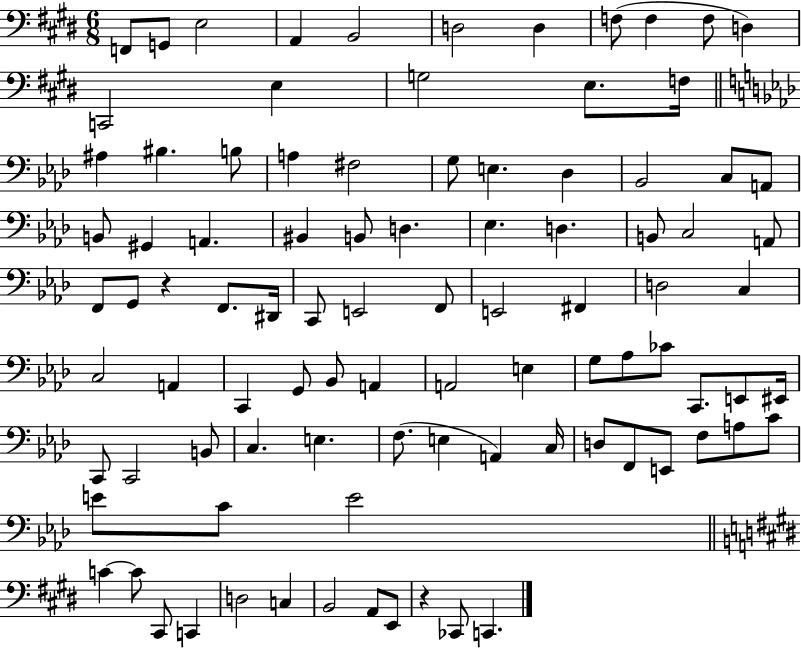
{
  \clef bass
  \numericTimeSignature
  \time 6/8
  \key e \major
  f,8 g,8 e2 | a,4 b,2 | d2 d4 | f8( f4 f8 d4) | \break c,2 e4 | g2 e8. f16 | \bar "||" \break \key aes \major ais4 bis4. b8 | a4 fis2 | g8 e4. des4 | bes,2 c8 a,8 | \break b,8 gis,4 a,4. | bis,4 b,8 d4. | ees4. d4. | b,8 c2 a,8 | \break f,8 g,8 r4 f,8. dis,16 | c,8 e,2 f,8 | e,2 fis,4 | d2 c4 | \break c2 a,4 | c,4 g,8 bes,8 a,4 | a,2 e4 | g8 aes8 ces'8 c,8. e,8 eis,16 | \break c,8 c,2 b,8 | c4. e4. | f8.( e4 a,4) c16 | d8 f,8 e,8 f8 a8 c'8 | \break e'8 c'8 e'2 | \bar "||" \break \key e \major c'4~ c'8 cis,8 c,4 | d2 c4 | b,2 a,8 e,8 | r4 ces,8 c,4. | \break \bar "|."
}